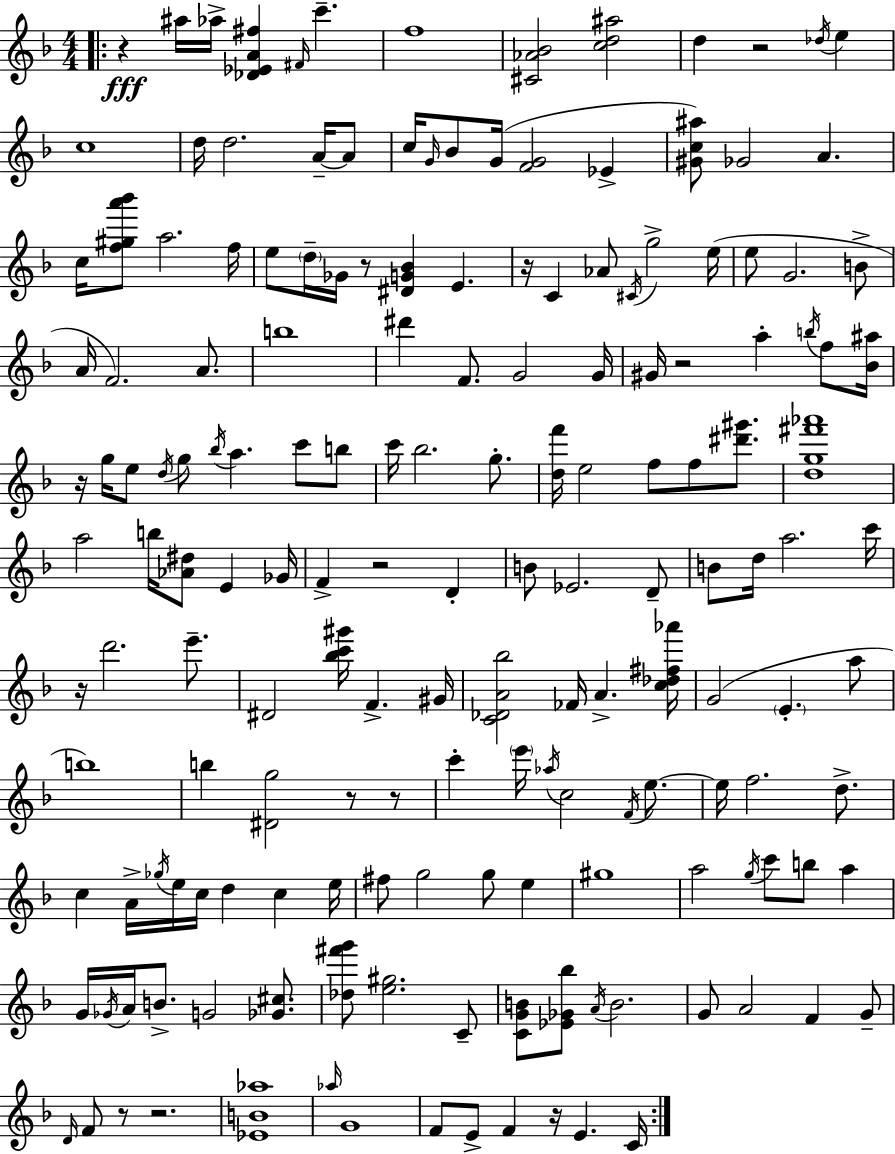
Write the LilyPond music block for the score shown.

{
  \clef treble
  \numericTimeSignature
  \time 4/4
  \key d \minor
  \repeat volta 2 { \bar ".|:" r4\fff ais''16 aes''16-> <des' ees' a' fis''>4 \grace { fis'16 } c'''4.-- | f''1 | <cis' aes' bes'>2 <c'' d'' ais''>2 | d''4 r2 \acciaccatura { des''16 } e''4 | \break c''1 | d''16 d''2. a'16--~ a'8 | c''16 \grace { g'16 } bes'8 g'16( <f' g'>2 ees'4-> | <gis' c'' ais''>8) ges'2 a'4. | \break c''16 <f'' gis'' a''' bes'''>8 a''2. f''16 | e''8 \parenthesize d''16-- ges'16 r8 <dis' g' bes'>4 e'4. | r16 c'4 aes'8 \acciaccatura { cis'16 } g''2-> e''16( | e''8 g'2. b'8-> | \break a'16 f'2.) a'8. | b''1 | dis'''4 f'8. g'2 g'16 | gis'16 r2 a''4-. \acciaccatura { b''16 } f''8 <bes' ais''>16 | \break r16 g''16 e''8 \acciaccatura { d''16 } g''8 \acciaccatura { bes''16 } a''4. c'''8 b''8 | c'''16 bes''2. g''8.-. | <d'' f'''>16 e''2 f''8 f''8 <dis''' gis'''>8. | <d'' g'' fis''' aes'''>1 | \break a''2 b''16 <aes' dis''>8 e'4 ges'16 | f'4-> r2 d'4-. | b'8 ees'2. d'8-- | b'8 d''16 a''2. c'''16 | \break r16 d'''2. e'''8.-- | dis'2 <bes'' c''' gis'''>16 f'4.-> gis'16 | <c' des' a' bes''>2 fes'16 a'4.-> <c'' des'' fis'' aes'''>16 | g'2( \parenthesize e'4.-. a''8 | \break b''1) | b''4 <dis' g''>2 r8 r8 | c'''4-. \parenthesize e'''16 \acciaccatura { aes''16 } c''2 \acciaccatura { f'16 } e''8.~ | e''16 f''2. d''8.-> | \break c''4 a'16-> \acciaccatura { ges''16 } e''16 c''16 d''4 c''4 e''16 | fis''8 g''2 g''8 e''4 | gis''1 | a''2 \acciaccatura { g''16 } c'''8 b''8 a''4 | \break g'16 \acciaccatura { ges'16 } a'16 b'8.-> g'2 <ges' cis''>8. | <des'' fis''' g'''>8 <e'' gis''>2. c'8-- | <c' g' b'>8 <ees' ges' bes''>8 \acciaccatura { a'16 } b'2. | g'8 a'2 f'4 g'8-- | \break \grace { d'16 } f'8 r8 r2. | <ees' b' aes''>1 | \grace { aes''16 } g'1 | f'8 e'8-> f'4 r16 e'4. c'16 | \break }
}